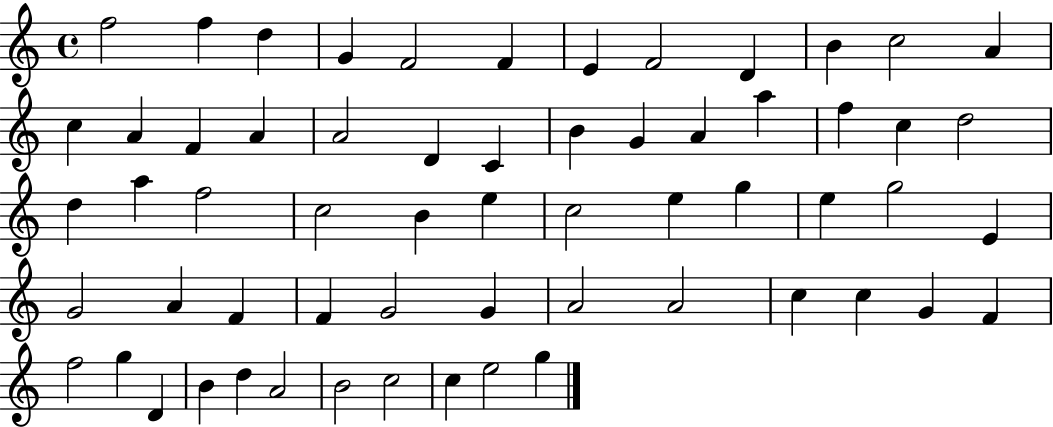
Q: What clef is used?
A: treble